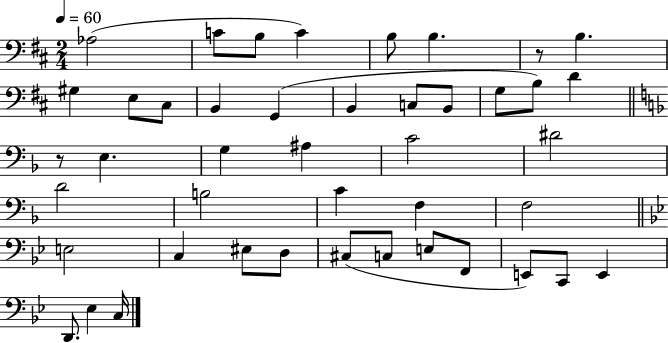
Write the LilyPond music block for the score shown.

{
  \clef bass
  \numericTimeSignature
  \time 2/4
  \key d \major
  \tempo 4 = 60
  aes2( | c'8 b8 c'4) | b8 b4. | r8 b4. | \break gis4 e8 cis8 | b,4 g,4( | b,4 c8 b,8 | g8 b8) d'4 | \break \bar "||" \break \key f \major r8 e4. | g4 ais4 | c'2 | dis'2 | \break d'2 | b2 | c'4 f4 | f2 | \break \bar "||" \break \key g \minor e2 | c4 eis8 d8 | cis8( c8 e8 f,8 | e,8) c,8 e,4 | \break d,8. ees4 c16 | \bar "|."
}